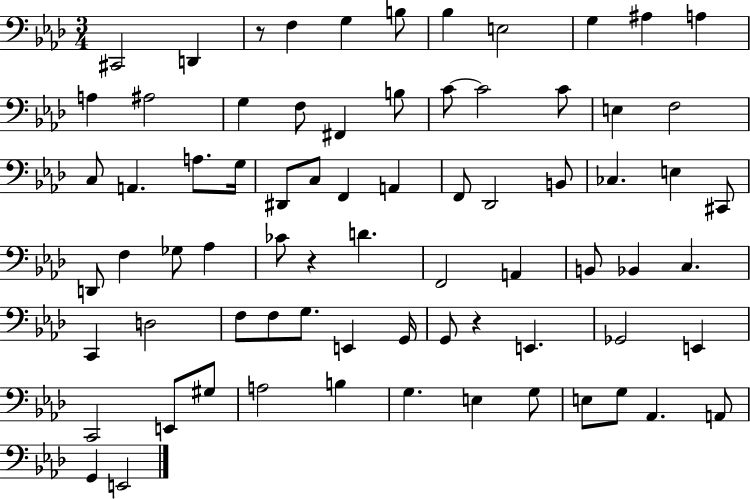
{
  \clef bass
  \numericTimeSignature
  \time 3/4
  \key aes \major
  cis,2 d,4 | r8 f4 g4 b8 | bes4 e2 | g4 ais4 a4 | \break a4 ais2 | g4 f8 fis,4 b8 | c'8~ c'2 c'8 | e4 f2 | \break c8 a,4. a8. g16 | dis,8 c8 f,4 a,4 | f,8 des,2 b,8 | ces4. e4 cis,8 | \break d,8 f4 ges8 aes4 | ces'8 r4 d'4. | f,2 a,4 | b,8 bes,4 c4. | \break c,4 d2 | f8 f8 g8. e,4 g,16 | g,8 r4 e,4. | ges,2 e,4 | \break c,2 e,8 gis8 | a2 b4 | g4. e4 g8 | e8 g8 aes,4. a,8 | \break g,4 e,2 | \bar "|."
}